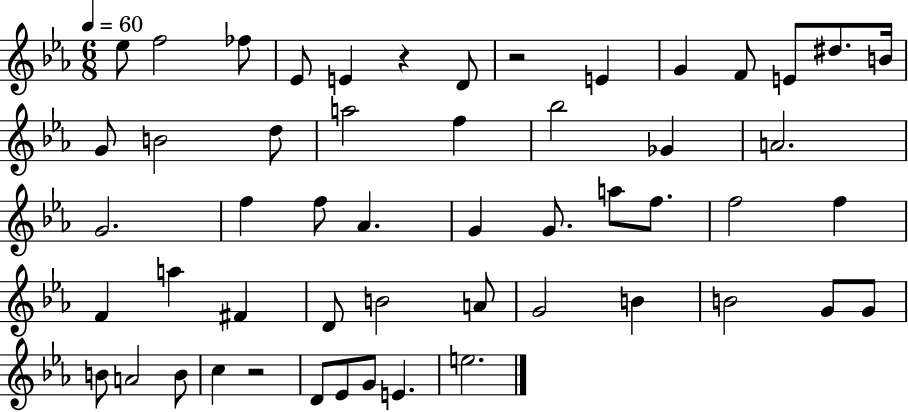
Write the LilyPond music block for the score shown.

{
  \clef treble
  \numericTimeSignature
  \time 6/8
  \key ees \major
  \tempo 4 = 60
  ees''8 f''2 fes''8 | ees'8 e'4 r4 d'8 | r2 e'4 | g'4 f'8 e'8 dis''8. b'16 | \break g'8 b'2 d''8 | a''2 f''4 | bes''2 ges'4 | a'2. | \break g'2. | f''4 f''8 aes'4. | g'4 g'8. a''8 f''8. | f''2 f''4 | \break f'4 a''4 fis'4 | d'8 b'2 a'8 | g'2 b'4 | b'2 g'8 g'8 | \break b'8 a'2 b'8 | c''4 r2 | d'8 ees'8 g'8 e'4. | e''2. | \break \bar "|."
}